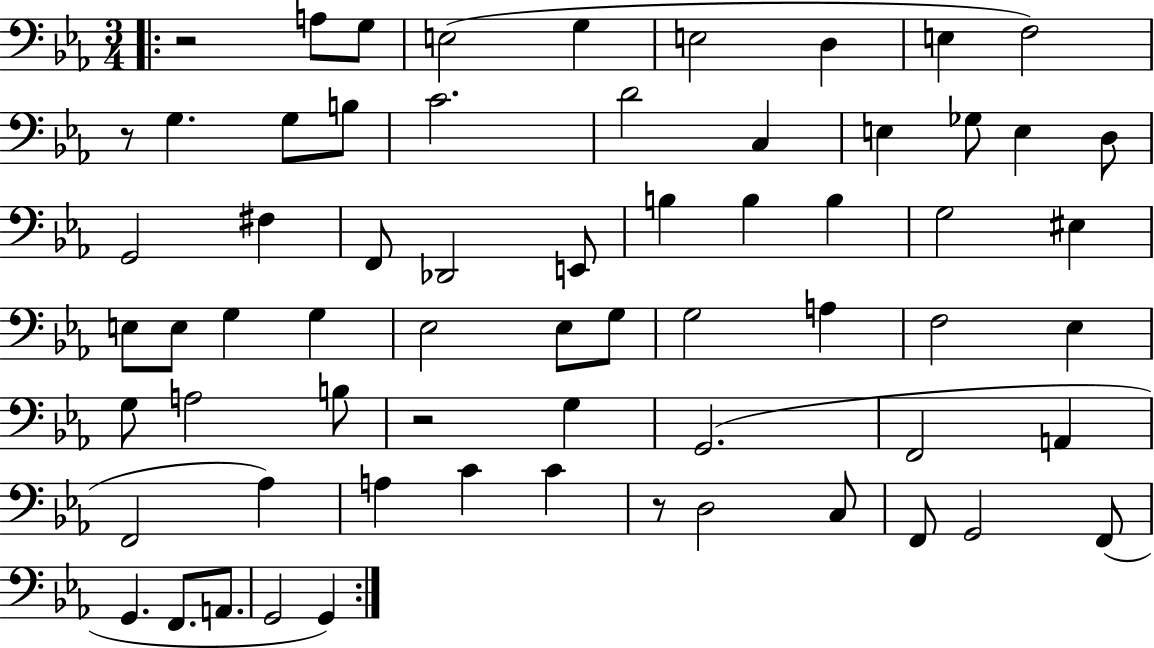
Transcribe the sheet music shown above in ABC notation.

X:1
T:
M:3/4
L:1/8
K:Eb clef=bass
|: z4 =A, G, | (=E,4 G,2 | =E,4 D,2 | =E,2 F,4) |
z G,3 G, =B, | C6 | D4 C,2 | =E,2 _G, =E,2 D, |
G,,4 ^F,2 | F,, _D,,4 =E,, | =B,2 =B,2 =B,2 | G,4 ^E,2 |
=E, =E, G,2 G,2 | E,4 E, G, | G,4 =A,2 | F,4 E,2 |
G, =A,4 =B, | z4 G,2 | (G,,6 | F,,4 =A,,2 |
F,,4 A,2) | =A,2 C2 C2 | z D,4 C, | F,, G,,4 (F,, |
G,,3 F,,3/2 =A,,3/2 | G,,4 G,,2) :|